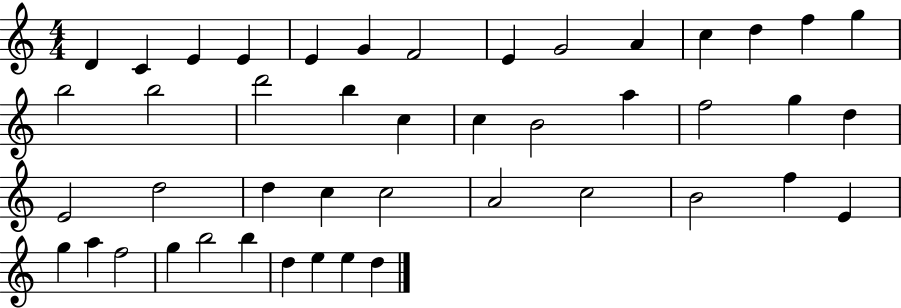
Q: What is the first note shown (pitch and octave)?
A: D4